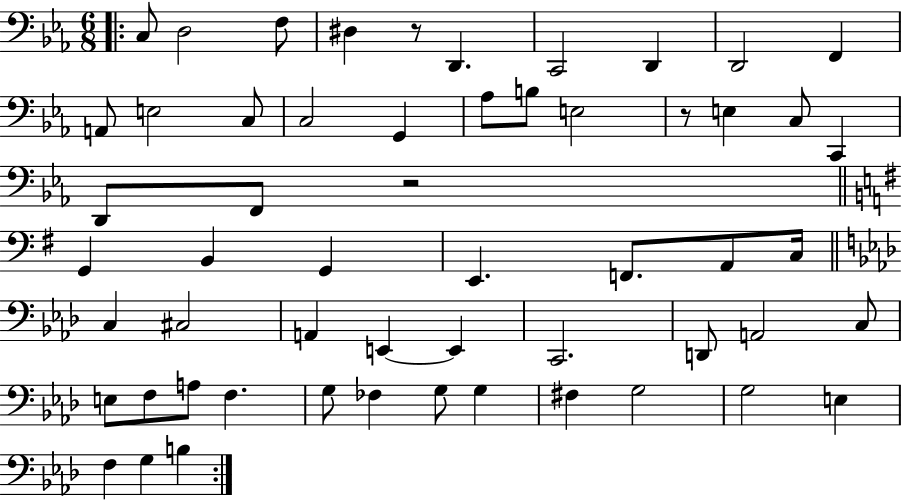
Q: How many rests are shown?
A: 3